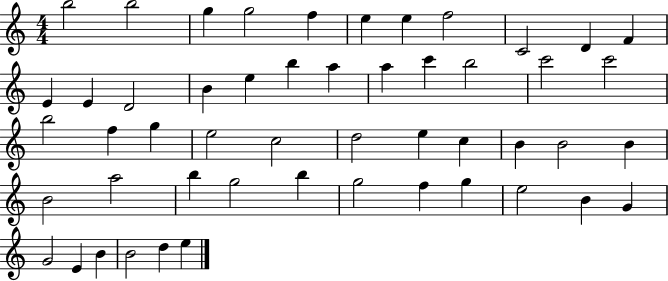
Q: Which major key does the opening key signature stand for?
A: C major